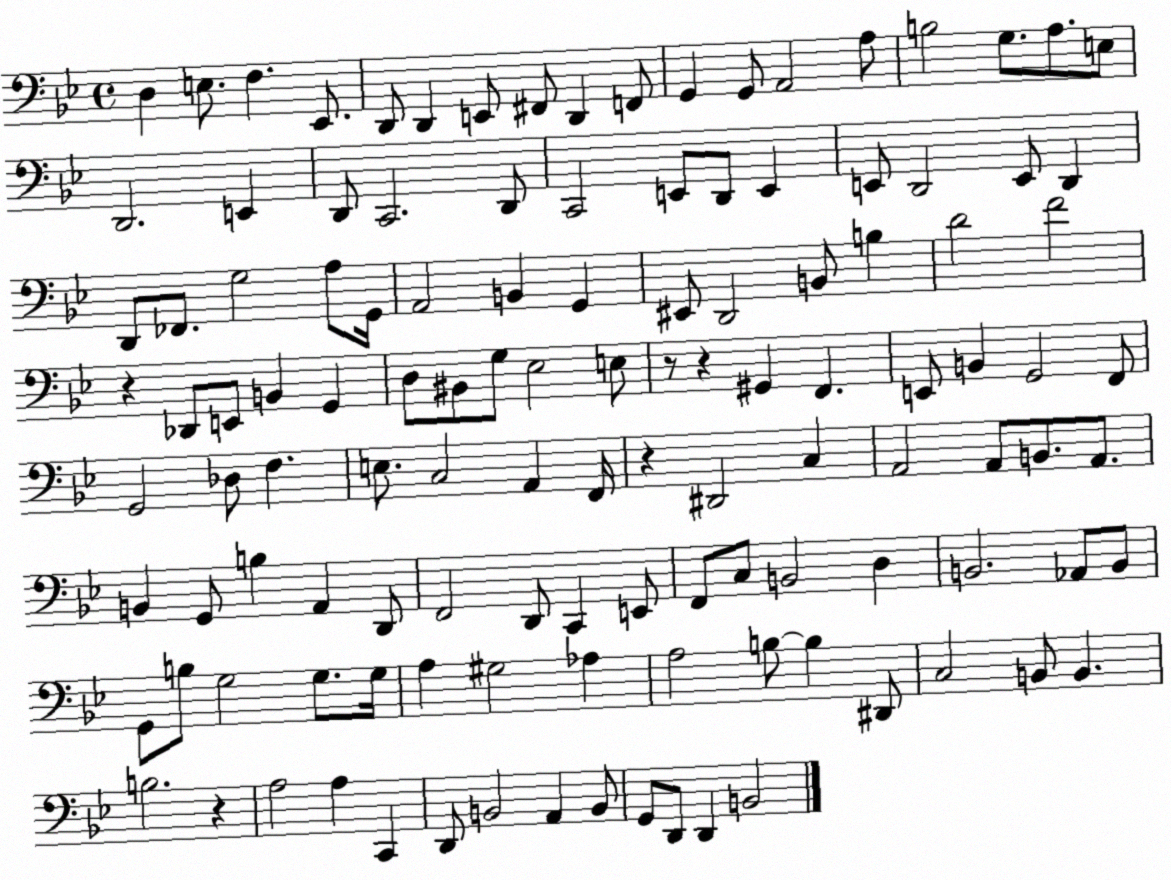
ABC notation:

X:1
T:
M:C
L:1/8
K:Bb clef=bass
D,2 =E,3/2 F,3 _E,,3/2 | D,, D,,2 =E,, ^F,, D,,2 =F,, | G,,2 G,, A,,4 A, | =B,4 G,3/2 A,3/2 =E, |
D,,6 =E,,2 | D,, C,,6 D,, | C,,4 =E,, D,, =E,,2 | =E,, D,,4 =E,, D,,2 |
D,, _F,,3/2 G,4 A, G,,/2 | A,,4 =B,,2 G,,2 | ^E,, D,,4 =B,, =B,2 | D4 F4 |
z2 _D,, =E,, =B,,2 G,,2 | D, ^B,, G, E,4 =E, | z z2 ^G,,2 F,,3 | =E,, =B,,2 G,,4 F,, |
G,,4 _D, F,3 | =E,3/2 C,4 A,,2 F,,/2 | z2 ^D,,4 C,2 | A,,4 A,, =B,,3/2 A,,3/2 |
=B,,2 G,, =B,2 A,,2 D,, | F,,4 D,, C,,2 =E,, | F,, C, =B,,4 D,2 | =B,,6 _A,, =B,, |
G,, =B, G,4 G,3/2 G,/2 | A,2 ^G,4 _A,2 | A,4 =B,- =B,2 ^D,, | C,4 =B,, =B,,3 |
=B,6 z2 | A,4 A,2 C,,2 | D,, =B,,4 A,,2 =B,, | G,, D,, D,,2 =B,,4 |]